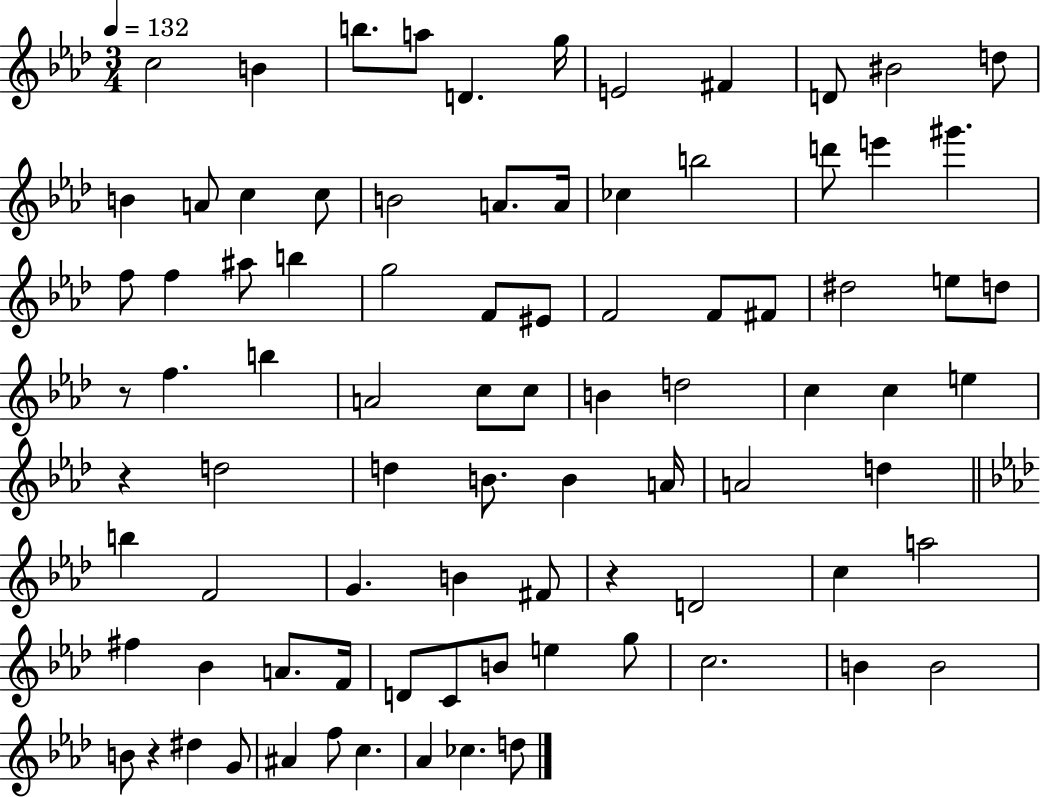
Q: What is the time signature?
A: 3/4